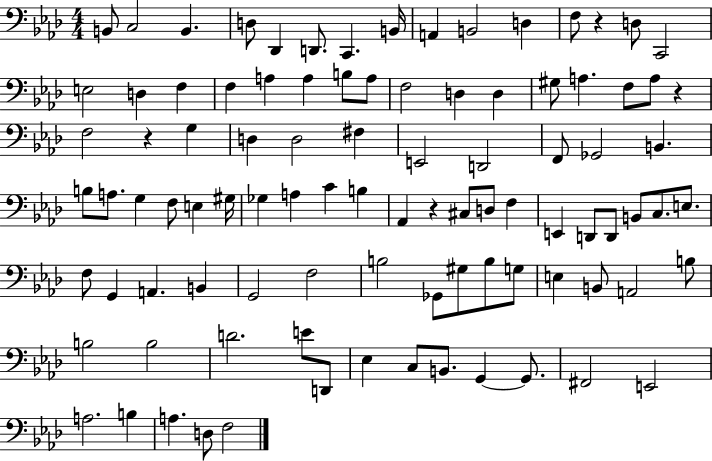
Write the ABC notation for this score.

X:1
T:
M:4/4
L:1/8
K:Ab clef=bass
=B,, C,4 =B,,3 | =D, _D,,2 =D,,3/2 C,,3 =B,,/2 | =A,,2 =B,,4 =D,2 | F, z2 =D, C,,4 |
=E,4 =D,2 F,2 | F,2 =A,2 =A,2 =B, =A, | F,4 =D,2 =D,2 | ^G, =A,3 F, =A, z2 |
F,4 z2 G,2 | =D,2 =D,4 ^F,2 | =E,,4 =D,,4 | F,, _G,,4 =B,,3 |
=B, =A,3/2 G,2 F, =E,2 ^G,/2 | _G,2 =A,2 C2 =B,2 | A,,2 z2 ^C, =D, F,2 | =E,,2 =D,, =D,, =B,, C,3/2 =E,3/2 |
F, G,,2 =A,,3 =B,,2 | G,,4 F,4 | =B,4 _G,, ^G, =B, =G, | =E,2 =B,, =A,,4 =B, |
=B,4 =B,4 | =D6 =E =D,, | E,2 C, =B,,3/2 G,,2- G,,3/2 | ^F,,4 =E,,4 |
=A,6 =B,2 | =A,3 =D, F,4 |]